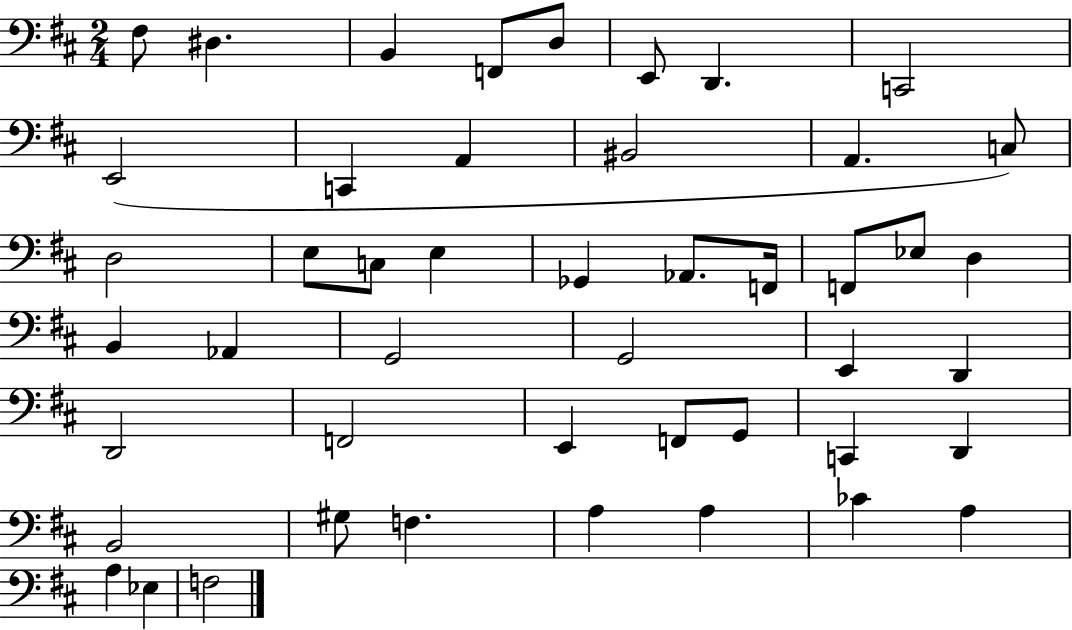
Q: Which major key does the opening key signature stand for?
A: D major